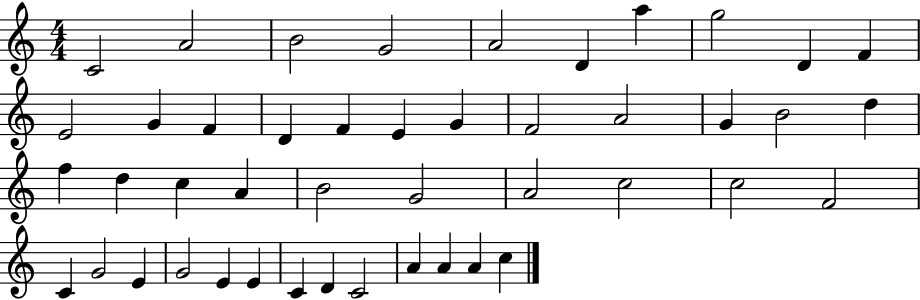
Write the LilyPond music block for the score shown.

{
  \clef treble
  \numericTimeSignature
  \time 4/4
  \key c \major
  c'2 a'2 | b'2 g'2 | a'2 d'4 a''4 | g''2 d'4 f'4 | \break e'2 g'4 f'4 | d'4 f'4 e'4 g'4 | f'2 a'2 | g'4 b'2 d''4 | \break f''4 d''4 c''4 a'4 | b'2 g'2 | a'2 c''2 | c''2 f'2 | \break c'4 g'2 e'4 | g'2 e'4 e'4 | c'4 d'4 c'2 | a'4 a'4 a'4 c''4 | \break \bar "|."
}